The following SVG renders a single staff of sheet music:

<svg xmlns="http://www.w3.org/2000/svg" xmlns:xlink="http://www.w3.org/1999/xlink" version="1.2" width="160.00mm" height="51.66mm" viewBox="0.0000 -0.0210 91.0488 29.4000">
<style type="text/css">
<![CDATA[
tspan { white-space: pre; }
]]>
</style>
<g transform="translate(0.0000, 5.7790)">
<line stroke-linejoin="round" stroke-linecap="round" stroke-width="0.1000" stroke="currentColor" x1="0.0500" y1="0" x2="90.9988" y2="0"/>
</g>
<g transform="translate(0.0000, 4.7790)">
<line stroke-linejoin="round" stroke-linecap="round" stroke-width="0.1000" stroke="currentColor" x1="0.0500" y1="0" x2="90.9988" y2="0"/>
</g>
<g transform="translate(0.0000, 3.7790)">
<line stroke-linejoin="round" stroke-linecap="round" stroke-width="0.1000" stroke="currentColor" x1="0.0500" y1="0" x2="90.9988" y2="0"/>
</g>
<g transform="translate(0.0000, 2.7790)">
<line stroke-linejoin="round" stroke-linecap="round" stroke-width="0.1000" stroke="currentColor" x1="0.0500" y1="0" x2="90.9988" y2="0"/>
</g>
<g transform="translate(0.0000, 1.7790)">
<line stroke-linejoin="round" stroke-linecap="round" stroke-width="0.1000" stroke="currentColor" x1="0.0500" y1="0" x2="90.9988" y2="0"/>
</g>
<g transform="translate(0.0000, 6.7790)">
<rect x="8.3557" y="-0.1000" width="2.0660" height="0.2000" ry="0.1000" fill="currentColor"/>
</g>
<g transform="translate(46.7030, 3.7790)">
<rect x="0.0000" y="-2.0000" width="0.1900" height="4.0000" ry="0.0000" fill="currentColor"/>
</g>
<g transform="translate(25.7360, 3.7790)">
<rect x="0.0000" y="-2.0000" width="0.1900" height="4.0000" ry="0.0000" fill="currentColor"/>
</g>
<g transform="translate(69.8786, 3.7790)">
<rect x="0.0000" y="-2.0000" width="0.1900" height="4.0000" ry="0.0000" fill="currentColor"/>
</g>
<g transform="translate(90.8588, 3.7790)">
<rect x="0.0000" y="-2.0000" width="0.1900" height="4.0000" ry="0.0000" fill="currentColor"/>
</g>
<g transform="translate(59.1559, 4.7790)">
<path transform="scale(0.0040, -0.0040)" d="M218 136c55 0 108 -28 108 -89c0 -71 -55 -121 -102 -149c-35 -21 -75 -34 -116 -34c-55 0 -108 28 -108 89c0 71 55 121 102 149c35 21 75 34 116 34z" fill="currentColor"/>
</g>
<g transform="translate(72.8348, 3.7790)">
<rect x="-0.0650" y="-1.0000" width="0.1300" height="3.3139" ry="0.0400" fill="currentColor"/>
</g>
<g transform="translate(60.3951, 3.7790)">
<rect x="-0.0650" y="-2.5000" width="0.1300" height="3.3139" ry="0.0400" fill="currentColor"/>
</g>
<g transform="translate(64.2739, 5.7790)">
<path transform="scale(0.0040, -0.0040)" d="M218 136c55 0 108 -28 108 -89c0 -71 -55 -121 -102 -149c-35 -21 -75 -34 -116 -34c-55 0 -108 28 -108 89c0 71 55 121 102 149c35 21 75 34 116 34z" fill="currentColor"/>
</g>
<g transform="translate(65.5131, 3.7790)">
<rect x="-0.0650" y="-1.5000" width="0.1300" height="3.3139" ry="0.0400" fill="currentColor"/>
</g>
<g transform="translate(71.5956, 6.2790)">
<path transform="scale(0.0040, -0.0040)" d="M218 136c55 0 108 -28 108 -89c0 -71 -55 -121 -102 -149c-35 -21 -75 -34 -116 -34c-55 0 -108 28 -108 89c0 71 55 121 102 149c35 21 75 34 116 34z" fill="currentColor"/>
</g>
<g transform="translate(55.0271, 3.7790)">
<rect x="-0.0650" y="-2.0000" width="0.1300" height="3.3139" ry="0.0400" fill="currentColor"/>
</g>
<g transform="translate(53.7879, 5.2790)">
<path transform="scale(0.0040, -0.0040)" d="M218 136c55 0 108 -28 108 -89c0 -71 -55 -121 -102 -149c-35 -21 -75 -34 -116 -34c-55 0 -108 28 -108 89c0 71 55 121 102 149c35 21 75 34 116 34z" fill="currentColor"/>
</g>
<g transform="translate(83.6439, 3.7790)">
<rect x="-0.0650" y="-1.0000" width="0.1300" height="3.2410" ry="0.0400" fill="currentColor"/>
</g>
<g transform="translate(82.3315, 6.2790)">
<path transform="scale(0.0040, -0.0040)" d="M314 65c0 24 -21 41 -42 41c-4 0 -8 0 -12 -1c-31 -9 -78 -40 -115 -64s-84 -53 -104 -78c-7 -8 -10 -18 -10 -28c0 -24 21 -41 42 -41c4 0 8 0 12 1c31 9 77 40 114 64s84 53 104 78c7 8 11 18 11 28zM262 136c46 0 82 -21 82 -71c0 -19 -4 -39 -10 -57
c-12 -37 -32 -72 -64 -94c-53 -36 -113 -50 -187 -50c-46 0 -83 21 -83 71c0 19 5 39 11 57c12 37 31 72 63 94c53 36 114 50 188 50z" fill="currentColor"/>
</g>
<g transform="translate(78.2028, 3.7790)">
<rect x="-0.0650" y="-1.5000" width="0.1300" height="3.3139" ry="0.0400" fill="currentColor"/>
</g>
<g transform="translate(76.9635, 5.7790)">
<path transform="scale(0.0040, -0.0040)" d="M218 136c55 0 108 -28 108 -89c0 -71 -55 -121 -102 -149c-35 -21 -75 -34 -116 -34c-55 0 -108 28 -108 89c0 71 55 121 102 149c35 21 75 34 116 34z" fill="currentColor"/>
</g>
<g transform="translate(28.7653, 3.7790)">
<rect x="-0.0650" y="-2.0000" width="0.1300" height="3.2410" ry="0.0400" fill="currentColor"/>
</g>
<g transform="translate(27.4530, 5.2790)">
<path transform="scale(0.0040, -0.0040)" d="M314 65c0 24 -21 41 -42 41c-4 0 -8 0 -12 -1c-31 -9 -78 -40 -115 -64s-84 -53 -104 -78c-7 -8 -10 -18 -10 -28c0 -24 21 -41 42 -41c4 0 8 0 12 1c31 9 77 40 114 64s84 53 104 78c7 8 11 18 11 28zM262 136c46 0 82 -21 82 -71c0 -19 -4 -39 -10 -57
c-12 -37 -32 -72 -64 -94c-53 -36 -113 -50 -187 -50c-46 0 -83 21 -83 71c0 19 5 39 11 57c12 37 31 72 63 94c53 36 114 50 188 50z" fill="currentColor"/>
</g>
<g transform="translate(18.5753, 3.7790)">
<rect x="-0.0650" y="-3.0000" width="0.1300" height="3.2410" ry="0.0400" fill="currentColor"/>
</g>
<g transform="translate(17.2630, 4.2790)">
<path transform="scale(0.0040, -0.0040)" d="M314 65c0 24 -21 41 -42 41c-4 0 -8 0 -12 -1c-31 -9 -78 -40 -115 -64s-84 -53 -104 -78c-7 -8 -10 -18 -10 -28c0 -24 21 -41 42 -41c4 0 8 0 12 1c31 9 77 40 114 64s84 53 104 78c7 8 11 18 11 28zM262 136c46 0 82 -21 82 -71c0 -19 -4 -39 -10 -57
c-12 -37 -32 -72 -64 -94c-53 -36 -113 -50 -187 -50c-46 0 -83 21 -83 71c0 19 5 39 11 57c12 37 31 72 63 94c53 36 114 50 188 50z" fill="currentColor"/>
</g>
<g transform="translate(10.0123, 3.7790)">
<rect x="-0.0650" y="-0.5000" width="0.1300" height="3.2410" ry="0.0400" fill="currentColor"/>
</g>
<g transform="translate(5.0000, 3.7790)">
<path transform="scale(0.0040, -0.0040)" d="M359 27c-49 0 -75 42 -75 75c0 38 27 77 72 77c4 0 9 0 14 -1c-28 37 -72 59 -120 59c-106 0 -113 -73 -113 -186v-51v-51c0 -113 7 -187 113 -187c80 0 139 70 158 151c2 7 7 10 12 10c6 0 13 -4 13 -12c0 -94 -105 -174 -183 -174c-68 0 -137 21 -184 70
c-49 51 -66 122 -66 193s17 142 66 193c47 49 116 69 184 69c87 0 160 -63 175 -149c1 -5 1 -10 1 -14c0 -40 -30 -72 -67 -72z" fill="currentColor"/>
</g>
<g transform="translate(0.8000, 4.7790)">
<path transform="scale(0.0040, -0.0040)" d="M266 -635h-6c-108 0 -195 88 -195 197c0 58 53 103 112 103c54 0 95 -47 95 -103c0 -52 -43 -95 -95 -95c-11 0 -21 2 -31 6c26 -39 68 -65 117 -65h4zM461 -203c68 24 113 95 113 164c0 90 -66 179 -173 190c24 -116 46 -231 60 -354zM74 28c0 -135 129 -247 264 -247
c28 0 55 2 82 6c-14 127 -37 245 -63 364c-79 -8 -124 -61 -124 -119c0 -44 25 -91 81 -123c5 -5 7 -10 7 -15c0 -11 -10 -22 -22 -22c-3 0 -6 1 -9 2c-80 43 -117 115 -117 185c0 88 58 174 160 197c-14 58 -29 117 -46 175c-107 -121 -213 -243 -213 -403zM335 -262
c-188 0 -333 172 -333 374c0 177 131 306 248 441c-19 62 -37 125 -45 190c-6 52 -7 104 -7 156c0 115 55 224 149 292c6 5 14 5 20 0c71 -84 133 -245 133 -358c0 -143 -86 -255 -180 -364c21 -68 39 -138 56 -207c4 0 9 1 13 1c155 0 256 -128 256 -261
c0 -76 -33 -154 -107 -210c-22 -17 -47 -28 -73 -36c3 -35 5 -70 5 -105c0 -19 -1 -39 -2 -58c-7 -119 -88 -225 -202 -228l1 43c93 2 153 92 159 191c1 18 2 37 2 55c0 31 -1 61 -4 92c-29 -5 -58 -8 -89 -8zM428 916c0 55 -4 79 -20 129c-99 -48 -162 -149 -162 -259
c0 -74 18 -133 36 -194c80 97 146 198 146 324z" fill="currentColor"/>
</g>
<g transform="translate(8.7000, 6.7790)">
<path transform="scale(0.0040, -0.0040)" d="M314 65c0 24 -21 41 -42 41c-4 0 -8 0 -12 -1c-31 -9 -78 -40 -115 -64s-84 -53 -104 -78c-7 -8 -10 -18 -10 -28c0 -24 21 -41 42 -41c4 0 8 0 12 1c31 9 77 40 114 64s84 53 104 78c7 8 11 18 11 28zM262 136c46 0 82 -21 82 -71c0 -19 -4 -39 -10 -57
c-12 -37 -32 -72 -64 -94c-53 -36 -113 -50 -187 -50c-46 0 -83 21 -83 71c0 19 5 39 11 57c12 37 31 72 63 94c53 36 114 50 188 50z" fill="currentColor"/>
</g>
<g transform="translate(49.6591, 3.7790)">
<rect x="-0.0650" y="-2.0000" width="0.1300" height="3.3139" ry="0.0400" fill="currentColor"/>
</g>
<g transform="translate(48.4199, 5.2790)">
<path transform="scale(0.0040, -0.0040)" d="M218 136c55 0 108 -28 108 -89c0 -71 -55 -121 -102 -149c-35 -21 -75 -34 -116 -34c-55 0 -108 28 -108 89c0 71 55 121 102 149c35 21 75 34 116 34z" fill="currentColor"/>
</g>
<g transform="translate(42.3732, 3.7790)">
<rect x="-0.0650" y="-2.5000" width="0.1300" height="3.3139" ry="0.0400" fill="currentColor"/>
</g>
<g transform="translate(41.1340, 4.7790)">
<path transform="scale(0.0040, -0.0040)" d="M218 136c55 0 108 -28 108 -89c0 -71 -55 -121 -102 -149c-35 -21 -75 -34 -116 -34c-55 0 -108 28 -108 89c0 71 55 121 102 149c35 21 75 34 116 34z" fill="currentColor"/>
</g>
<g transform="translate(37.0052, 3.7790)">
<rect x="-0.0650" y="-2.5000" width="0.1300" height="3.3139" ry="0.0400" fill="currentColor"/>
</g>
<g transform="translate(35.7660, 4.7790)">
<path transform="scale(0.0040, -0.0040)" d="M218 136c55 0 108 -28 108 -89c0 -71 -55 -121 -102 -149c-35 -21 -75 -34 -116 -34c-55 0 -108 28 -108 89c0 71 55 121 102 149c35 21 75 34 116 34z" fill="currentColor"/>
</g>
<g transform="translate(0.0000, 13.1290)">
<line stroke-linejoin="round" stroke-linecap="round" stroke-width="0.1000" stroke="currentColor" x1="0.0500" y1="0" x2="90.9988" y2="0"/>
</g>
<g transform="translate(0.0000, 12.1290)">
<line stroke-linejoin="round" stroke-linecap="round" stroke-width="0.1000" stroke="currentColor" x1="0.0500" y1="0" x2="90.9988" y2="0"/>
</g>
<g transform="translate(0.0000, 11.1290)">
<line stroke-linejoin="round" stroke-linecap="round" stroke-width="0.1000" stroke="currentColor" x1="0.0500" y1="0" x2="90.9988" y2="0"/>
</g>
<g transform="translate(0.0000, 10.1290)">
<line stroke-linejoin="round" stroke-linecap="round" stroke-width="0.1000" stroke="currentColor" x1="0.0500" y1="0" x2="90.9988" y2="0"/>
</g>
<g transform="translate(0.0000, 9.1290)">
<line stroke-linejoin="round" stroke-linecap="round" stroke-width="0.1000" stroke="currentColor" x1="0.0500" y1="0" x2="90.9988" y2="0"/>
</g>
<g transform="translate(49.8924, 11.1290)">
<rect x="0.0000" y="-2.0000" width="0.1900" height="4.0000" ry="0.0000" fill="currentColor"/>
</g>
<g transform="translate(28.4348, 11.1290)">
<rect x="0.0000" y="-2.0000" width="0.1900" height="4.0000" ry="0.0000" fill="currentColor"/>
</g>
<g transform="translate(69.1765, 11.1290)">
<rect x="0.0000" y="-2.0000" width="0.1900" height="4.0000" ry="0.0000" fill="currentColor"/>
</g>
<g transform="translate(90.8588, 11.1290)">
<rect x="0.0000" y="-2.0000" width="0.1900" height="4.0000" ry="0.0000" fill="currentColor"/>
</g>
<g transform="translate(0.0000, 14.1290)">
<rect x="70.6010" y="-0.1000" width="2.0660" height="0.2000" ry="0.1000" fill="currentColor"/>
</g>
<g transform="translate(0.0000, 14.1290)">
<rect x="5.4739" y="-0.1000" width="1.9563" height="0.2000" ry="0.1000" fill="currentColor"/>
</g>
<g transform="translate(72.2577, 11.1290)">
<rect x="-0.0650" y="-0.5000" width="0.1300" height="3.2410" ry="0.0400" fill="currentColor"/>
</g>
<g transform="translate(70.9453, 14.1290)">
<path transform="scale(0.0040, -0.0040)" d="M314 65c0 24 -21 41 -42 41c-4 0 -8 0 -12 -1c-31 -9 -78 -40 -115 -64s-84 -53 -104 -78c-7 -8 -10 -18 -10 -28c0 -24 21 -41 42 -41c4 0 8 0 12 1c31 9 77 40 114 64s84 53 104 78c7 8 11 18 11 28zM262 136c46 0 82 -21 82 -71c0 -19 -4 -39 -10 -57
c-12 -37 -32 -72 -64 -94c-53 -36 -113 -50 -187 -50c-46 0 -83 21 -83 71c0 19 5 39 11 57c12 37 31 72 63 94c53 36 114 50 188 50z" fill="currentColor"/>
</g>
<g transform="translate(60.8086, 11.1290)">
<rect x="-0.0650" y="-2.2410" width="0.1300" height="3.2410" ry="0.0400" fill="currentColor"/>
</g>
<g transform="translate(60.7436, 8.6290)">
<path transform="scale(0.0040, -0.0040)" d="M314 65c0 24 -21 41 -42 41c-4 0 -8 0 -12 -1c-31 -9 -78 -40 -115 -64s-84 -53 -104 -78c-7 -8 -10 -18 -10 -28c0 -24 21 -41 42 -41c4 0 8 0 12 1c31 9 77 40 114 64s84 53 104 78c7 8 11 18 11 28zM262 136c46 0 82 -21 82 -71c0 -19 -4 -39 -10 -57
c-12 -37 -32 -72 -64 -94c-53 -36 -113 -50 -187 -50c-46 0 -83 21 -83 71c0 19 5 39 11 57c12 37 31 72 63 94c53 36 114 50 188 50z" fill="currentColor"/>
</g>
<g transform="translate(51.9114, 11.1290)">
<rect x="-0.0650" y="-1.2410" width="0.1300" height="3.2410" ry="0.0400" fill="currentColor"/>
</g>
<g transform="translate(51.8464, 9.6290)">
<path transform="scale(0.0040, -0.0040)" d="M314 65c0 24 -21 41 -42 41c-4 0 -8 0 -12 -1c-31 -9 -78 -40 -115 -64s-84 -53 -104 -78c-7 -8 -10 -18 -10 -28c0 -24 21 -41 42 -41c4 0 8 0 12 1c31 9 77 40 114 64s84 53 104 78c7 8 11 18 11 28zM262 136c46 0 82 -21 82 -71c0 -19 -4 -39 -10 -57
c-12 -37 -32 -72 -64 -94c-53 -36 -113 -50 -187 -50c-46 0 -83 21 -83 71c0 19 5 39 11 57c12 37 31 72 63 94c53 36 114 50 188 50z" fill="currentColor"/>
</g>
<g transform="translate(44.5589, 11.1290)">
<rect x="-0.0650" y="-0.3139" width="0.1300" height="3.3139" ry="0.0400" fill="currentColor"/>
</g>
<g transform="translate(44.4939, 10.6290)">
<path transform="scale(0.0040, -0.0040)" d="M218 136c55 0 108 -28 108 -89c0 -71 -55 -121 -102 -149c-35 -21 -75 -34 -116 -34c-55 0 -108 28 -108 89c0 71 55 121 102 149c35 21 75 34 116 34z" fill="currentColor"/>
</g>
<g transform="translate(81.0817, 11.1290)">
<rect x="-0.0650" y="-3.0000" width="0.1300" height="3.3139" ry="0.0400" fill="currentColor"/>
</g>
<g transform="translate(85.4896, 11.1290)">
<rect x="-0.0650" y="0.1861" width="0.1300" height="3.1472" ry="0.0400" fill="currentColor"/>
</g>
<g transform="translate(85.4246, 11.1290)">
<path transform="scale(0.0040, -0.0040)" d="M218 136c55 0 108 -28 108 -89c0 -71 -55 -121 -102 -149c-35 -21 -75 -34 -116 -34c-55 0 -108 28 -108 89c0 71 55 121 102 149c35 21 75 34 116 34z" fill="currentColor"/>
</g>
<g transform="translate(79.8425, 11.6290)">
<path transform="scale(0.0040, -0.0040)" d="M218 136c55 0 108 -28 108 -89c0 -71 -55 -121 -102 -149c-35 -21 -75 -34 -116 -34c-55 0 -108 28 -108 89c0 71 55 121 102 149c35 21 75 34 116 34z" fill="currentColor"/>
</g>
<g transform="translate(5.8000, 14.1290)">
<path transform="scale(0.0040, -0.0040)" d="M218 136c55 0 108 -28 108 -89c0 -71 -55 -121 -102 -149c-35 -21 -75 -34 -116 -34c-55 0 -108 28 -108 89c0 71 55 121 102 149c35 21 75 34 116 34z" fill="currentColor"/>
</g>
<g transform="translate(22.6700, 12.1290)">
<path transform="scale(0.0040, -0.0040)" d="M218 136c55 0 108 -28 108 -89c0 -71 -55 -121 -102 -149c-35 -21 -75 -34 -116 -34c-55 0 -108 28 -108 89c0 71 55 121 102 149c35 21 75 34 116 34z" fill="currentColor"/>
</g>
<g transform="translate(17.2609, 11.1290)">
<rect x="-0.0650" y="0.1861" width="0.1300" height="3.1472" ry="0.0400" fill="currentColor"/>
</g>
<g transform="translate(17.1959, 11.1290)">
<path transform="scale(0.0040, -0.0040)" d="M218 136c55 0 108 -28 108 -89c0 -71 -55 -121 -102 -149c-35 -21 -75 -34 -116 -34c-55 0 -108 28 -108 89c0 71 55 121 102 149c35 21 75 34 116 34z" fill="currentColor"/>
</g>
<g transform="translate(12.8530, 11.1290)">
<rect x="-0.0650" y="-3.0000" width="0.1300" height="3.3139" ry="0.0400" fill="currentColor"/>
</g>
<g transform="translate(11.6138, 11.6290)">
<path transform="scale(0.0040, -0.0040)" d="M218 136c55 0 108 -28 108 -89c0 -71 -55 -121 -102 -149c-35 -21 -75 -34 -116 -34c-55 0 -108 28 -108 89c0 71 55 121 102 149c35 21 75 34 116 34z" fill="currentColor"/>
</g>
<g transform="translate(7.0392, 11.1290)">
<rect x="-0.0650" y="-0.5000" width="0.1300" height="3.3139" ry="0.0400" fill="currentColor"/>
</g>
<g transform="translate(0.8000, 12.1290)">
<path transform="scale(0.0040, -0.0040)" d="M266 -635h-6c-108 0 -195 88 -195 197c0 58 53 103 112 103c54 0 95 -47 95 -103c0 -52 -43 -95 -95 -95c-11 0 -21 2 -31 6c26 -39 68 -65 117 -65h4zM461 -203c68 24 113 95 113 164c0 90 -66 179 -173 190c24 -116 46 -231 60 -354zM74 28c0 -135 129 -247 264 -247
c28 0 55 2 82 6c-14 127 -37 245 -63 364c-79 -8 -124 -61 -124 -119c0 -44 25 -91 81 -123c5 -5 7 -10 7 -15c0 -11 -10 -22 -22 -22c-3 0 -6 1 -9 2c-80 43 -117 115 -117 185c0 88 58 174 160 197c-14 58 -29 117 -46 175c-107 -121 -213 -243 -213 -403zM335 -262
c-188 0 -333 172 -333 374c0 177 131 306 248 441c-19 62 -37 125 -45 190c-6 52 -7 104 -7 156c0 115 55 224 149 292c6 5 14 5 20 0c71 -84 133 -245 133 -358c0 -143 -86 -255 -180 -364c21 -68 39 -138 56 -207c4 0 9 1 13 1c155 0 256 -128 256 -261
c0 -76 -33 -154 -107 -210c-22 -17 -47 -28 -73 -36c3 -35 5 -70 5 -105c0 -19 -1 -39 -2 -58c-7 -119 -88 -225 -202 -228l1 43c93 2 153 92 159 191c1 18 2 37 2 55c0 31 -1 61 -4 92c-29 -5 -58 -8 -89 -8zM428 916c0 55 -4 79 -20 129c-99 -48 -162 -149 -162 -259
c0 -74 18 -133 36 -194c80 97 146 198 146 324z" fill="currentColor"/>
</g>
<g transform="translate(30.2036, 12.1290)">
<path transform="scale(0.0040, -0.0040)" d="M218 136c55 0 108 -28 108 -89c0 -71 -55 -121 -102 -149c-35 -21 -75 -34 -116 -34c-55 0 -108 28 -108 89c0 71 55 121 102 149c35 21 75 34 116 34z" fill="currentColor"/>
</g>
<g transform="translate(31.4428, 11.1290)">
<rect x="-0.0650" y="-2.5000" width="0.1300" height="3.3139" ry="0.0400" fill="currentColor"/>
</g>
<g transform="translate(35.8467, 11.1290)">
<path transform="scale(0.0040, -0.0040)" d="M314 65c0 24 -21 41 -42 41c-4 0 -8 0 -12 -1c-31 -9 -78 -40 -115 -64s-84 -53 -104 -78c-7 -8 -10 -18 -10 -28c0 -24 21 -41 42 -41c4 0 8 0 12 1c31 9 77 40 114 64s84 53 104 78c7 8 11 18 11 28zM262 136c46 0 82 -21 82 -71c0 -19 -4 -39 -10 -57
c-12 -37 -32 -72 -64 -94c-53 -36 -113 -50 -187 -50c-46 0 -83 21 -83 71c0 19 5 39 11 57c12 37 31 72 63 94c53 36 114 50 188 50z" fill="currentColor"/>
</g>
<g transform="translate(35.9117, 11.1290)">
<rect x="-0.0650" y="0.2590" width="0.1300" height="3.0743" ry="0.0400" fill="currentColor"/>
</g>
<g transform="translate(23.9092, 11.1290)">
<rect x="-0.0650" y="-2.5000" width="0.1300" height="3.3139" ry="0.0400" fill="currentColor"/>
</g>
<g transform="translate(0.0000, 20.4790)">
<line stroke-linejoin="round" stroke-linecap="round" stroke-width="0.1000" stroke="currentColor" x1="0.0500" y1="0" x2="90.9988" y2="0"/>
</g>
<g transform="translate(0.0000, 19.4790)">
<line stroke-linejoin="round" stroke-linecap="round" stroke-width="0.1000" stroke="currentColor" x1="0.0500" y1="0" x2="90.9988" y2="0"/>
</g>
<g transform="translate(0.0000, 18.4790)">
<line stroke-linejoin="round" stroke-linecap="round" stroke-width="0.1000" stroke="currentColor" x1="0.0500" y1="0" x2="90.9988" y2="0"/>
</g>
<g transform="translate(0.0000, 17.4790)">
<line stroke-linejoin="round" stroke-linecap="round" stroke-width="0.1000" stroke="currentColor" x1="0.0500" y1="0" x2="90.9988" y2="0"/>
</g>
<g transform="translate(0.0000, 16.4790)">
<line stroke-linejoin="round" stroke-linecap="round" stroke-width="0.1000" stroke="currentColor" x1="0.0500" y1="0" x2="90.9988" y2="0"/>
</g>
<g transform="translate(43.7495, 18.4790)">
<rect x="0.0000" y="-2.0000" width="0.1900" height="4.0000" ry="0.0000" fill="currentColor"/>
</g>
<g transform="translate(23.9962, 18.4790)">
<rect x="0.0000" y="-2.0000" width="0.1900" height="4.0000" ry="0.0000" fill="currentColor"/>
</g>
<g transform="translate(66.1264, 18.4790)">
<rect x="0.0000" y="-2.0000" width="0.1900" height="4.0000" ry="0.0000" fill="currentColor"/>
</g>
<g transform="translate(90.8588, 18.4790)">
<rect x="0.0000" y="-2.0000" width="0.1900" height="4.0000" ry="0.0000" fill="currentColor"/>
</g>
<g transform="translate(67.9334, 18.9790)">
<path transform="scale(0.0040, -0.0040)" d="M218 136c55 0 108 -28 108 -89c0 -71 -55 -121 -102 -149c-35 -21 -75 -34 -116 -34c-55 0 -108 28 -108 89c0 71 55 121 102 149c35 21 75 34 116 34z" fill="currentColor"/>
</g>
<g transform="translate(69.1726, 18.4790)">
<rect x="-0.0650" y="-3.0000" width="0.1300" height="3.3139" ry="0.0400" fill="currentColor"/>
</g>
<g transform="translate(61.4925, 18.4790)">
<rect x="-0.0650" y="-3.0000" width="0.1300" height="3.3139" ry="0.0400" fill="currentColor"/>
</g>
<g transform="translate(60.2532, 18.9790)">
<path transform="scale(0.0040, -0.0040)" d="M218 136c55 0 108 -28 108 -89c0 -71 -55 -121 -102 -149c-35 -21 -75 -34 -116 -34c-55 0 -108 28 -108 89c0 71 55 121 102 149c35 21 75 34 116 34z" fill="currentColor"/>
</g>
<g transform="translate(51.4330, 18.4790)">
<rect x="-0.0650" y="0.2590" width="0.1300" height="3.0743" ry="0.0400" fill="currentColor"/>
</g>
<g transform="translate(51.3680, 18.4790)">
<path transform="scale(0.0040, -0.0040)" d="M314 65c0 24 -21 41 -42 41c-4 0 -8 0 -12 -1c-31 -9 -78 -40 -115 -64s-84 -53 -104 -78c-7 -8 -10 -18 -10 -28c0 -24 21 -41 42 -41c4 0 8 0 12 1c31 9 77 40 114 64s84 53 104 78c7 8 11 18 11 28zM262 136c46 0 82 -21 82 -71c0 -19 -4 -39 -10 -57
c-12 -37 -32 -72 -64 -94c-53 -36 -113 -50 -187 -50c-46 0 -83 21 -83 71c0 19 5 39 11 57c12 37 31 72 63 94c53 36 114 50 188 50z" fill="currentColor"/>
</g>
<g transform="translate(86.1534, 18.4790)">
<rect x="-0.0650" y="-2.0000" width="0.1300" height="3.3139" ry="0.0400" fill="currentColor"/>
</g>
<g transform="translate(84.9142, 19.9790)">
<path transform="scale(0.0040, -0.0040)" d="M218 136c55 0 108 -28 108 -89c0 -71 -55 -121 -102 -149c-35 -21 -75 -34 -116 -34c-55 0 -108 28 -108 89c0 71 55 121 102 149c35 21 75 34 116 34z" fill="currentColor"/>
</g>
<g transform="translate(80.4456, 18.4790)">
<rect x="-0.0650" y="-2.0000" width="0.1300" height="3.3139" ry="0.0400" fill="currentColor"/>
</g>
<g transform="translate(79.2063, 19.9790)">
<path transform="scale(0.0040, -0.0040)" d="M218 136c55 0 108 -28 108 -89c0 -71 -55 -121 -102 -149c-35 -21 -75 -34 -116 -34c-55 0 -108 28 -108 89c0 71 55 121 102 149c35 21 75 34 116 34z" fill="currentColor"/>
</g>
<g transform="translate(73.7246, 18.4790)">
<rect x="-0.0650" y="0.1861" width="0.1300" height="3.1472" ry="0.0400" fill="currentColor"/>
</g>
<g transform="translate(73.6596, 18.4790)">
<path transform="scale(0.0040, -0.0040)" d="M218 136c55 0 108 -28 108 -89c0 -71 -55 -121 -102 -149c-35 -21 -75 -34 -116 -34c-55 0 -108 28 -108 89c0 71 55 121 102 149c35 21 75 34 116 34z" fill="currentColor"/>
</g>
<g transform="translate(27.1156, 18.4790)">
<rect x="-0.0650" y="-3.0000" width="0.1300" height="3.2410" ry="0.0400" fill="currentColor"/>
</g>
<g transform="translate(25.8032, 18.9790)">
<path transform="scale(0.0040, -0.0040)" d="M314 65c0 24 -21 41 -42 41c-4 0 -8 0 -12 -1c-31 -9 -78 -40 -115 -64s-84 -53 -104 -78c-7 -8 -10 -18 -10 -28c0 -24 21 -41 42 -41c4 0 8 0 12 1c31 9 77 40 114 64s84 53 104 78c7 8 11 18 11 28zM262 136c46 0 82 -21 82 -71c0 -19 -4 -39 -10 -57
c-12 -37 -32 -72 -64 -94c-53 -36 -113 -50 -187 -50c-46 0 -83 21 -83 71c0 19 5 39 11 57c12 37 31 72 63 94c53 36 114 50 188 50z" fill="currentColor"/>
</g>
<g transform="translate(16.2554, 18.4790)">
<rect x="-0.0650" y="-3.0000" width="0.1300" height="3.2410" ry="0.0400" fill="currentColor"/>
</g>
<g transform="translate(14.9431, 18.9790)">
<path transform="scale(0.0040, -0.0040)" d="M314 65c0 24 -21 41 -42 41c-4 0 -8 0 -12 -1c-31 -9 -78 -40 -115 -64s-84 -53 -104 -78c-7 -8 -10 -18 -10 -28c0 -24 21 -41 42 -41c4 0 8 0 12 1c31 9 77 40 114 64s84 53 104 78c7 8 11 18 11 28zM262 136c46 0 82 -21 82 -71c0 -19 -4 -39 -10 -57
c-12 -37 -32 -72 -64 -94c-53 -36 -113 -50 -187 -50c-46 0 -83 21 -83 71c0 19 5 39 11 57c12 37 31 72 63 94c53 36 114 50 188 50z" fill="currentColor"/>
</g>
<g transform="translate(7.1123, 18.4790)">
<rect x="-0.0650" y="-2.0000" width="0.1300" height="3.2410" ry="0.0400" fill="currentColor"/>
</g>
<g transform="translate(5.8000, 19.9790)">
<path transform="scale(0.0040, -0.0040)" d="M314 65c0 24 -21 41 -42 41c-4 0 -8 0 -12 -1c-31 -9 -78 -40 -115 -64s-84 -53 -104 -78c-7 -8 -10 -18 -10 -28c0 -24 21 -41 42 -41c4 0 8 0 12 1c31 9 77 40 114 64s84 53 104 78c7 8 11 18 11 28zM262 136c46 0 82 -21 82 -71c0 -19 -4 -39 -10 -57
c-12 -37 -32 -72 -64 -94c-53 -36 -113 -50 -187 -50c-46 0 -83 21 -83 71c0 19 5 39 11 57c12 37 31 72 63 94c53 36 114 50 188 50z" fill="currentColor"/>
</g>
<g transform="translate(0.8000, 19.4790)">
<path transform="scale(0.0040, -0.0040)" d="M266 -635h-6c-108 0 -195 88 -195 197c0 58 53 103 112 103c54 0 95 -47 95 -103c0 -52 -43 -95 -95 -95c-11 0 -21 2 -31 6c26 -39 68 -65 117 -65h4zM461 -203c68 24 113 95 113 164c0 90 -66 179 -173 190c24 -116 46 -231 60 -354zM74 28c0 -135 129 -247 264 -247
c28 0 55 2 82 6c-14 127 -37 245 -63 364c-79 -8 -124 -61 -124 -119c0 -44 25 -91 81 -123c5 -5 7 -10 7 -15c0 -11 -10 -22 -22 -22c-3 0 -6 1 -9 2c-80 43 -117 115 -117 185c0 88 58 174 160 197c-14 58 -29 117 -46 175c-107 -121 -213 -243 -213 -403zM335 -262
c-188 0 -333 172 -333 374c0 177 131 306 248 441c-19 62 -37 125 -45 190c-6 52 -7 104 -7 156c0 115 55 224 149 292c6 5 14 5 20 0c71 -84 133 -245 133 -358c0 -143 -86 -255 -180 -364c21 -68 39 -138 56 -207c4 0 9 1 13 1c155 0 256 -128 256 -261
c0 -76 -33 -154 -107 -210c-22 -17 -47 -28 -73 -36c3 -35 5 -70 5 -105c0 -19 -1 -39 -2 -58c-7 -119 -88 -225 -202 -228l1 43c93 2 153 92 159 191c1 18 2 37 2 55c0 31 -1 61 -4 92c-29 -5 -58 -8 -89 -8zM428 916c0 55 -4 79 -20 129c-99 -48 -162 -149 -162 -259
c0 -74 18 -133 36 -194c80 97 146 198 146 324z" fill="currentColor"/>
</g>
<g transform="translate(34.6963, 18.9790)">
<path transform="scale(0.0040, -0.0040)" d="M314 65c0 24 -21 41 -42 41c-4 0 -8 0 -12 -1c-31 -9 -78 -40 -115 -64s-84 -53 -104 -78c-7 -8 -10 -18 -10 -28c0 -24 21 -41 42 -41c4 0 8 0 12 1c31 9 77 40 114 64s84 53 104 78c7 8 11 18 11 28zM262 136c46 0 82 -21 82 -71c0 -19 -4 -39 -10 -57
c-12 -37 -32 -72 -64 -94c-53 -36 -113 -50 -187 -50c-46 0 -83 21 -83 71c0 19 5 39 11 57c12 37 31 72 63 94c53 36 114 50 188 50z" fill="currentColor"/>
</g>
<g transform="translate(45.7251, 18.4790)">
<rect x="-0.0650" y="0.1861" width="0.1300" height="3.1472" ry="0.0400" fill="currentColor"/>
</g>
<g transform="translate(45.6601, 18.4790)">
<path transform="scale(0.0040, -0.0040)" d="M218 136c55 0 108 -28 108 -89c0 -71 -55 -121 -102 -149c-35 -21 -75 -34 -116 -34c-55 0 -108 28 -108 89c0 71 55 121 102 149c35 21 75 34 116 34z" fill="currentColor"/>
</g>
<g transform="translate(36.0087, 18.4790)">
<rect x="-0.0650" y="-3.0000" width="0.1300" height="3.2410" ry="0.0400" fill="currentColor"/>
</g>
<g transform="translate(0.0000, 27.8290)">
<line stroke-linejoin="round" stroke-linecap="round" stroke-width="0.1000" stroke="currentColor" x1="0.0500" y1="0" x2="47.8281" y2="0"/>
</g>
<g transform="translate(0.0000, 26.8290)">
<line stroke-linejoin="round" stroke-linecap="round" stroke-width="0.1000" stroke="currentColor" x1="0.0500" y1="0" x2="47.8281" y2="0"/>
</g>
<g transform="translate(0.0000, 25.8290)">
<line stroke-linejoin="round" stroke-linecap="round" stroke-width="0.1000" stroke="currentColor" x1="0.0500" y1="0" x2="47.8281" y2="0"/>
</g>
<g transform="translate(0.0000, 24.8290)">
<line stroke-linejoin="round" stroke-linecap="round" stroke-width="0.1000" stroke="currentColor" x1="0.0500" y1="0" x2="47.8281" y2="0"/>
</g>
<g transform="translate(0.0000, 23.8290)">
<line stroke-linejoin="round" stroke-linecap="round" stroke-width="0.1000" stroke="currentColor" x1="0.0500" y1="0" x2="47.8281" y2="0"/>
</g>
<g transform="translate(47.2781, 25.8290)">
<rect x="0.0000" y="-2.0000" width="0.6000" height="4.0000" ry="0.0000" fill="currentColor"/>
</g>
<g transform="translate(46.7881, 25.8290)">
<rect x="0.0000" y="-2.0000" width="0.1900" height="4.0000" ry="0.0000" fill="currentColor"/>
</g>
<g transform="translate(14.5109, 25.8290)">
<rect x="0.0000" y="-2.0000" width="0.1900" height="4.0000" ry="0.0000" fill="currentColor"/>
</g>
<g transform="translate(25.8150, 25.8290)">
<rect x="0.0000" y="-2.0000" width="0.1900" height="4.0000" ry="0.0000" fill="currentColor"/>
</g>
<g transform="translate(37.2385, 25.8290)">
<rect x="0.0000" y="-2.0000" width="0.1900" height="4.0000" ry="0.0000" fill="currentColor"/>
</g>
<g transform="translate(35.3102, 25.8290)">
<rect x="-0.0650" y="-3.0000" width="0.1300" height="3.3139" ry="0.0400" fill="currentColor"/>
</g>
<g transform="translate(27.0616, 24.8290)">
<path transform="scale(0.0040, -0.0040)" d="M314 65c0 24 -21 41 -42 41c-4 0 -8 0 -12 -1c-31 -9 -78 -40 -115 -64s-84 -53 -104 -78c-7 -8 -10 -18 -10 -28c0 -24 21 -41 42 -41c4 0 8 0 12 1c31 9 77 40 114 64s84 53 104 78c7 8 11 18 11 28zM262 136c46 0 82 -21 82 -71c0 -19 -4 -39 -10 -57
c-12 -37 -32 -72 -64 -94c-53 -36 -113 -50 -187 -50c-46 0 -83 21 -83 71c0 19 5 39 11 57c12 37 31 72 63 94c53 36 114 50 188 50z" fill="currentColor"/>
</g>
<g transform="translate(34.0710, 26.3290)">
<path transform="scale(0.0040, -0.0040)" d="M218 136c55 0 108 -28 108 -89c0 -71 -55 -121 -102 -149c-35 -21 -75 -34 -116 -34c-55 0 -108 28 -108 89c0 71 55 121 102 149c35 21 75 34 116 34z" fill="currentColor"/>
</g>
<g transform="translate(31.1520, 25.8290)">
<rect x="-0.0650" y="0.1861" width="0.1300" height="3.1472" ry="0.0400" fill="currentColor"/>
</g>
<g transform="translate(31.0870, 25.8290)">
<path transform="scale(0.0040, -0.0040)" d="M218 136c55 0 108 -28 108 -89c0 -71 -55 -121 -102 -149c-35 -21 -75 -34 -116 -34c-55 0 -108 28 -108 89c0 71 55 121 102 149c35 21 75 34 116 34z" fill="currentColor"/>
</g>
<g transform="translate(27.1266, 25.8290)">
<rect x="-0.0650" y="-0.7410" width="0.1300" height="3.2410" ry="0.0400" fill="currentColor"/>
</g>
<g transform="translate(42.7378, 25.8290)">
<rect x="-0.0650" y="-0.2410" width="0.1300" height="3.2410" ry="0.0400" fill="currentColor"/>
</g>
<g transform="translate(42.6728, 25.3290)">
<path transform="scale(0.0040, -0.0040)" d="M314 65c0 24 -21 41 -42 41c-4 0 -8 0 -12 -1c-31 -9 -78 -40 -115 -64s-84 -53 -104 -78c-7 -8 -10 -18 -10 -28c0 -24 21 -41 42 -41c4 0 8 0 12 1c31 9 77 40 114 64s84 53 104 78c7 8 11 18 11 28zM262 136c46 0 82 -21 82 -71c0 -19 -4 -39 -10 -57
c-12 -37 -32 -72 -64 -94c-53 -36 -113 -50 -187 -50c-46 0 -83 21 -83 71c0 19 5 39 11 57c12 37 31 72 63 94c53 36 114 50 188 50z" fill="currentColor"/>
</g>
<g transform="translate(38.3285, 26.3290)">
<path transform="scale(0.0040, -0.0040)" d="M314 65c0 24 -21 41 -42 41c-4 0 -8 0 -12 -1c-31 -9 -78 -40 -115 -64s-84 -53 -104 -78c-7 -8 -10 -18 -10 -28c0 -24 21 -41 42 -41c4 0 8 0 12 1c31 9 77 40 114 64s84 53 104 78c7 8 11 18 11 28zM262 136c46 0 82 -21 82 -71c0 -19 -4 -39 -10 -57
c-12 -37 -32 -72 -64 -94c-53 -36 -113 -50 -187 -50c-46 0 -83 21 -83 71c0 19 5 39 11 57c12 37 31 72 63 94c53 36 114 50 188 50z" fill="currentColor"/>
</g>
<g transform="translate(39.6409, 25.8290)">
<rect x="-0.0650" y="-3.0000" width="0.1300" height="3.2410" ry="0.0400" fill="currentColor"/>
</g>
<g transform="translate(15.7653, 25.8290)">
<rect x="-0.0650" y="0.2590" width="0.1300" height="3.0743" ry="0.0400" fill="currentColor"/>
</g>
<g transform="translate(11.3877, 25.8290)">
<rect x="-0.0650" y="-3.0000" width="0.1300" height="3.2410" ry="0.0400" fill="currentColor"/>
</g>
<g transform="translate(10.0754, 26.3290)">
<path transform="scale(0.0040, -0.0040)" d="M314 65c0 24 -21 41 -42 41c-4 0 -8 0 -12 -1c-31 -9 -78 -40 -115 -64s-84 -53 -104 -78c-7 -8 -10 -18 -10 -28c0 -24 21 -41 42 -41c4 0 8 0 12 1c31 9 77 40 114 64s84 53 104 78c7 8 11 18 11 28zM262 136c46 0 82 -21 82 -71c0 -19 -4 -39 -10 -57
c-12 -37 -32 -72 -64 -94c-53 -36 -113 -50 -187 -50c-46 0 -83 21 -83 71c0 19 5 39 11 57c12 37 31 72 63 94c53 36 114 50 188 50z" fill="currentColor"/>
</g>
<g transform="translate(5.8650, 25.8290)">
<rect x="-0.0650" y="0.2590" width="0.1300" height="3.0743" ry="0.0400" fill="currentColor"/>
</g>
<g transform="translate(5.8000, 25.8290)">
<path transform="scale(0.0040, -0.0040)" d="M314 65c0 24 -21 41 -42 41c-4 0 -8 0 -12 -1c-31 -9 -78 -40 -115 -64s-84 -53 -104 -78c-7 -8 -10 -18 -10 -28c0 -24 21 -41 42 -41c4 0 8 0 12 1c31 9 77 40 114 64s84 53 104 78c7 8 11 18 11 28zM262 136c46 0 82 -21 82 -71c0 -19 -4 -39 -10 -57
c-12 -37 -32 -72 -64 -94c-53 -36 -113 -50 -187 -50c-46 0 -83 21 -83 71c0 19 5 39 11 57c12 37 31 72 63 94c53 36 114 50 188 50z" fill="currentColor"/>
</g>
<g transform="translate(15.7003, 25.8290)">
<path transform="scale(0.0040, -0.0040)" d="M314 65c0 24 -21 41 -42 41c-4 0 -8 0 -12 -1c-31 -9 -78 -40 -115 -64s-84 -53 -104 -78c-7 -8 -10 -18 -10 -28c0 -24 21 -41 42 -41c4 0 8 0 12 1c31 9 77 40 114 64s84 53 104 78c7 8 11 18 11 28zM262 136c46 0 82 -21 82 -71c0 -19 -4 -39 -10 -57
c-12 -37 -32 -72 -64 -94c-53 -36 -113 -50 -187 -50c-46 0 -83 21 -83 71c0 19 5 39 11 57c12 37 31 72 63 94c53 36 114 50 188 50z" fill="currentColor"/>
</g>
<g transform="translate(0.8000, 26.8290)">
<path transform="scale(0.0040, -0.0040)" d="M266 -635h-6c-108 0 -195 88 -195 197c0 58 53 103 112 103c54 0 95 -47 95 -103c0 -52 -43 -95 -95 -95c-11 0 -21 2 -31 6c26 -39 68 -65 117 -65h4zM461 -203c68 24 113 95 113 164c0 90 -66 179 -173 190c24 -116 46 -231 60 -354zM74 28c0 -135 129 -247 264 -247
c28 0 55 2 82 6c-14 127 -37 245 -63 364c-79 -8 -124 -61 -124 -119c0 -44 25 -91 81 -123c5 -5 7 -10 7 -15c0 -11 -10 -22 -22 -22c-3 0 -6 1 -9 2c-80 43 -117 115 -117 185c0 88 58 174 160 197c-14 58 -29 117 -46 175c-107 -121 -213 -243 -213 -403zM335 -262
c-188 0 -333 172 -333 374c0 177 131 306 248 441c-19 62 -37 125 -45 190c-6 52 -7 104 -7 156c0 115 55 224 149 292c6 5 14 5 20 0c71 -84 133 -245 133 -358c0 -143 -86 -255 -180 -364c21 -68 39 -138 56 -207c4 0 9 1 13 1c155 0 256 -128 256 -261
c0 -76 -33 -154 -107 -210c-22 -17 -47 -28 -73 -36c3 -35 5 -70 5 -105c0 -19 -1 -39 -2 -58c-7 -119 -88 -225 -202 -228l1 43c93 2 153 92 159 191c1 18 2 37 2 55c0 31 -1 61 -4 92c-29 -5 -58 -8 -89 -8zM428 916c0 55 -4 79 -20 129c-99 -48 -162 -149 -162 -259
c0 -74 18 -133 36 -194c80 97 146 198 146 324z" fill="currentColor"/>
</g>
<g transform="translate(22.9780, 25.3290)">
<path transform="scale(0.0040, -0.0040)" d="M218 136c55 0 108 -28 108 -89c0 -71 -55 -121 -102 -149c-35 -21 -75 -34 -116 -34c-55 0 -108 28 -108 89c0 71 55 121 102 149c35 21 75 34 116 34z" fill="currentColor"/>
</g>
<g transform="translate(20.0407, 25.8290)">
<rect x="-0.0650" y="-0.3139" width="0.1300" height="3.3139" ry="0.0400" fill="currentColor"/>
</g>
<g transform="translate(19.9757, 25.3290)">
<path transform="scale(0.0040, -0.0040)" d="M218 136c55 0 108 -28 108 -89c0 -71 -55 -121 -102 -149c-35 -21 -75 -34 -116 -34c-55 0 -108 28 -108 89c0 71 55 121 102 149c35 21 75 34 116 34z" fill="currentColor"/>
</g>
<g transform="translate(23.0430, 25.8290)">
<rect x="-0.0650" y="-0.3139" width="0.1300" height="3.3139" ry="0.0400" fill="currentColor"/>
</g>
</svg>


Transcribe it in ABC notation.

X:1
T:
M:C
L:1/8
K:C
C4 A4 | F4 G2 G2 | F2 F2 G2 E2 | D2 E2 D4 |
C2 A2 B2 G2 | G2 B4 c2 | e4 g4 | C4 A2 B2 |
F4 A4 | A4 A4 | B2 B4 A2 | A2 B2 F2 F2 |
B4 A4 | B4 c2 c2 | d4 B2 A2 | A4 c4 |]